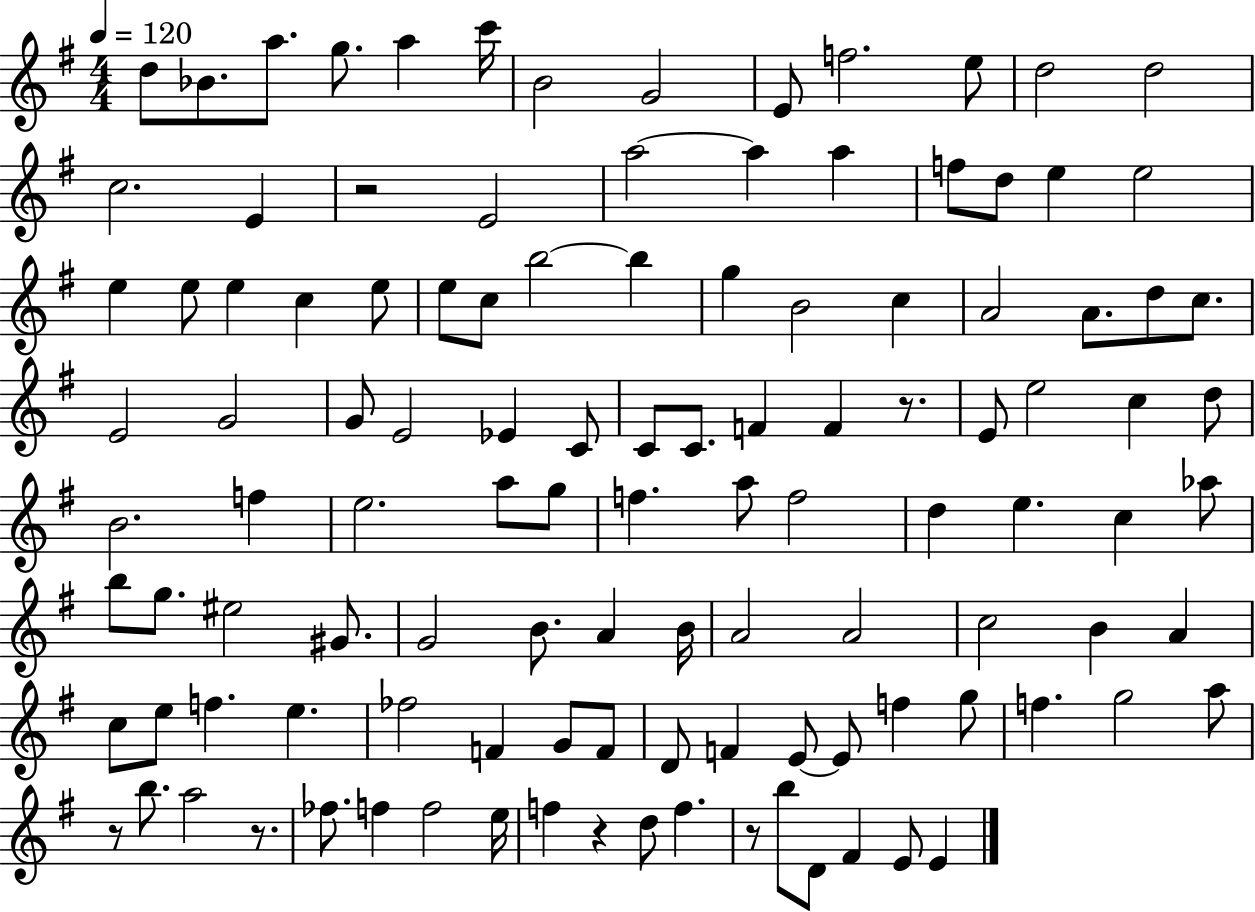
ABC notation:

X:1
T:
M:4/4
L:1/8
Q:1/4=120
K:G
d _B3/2 a3/2 g3/2 a2 c'/2 | B4 G4 | E =f6 e | d4 d4 |
c6 E2 | z4 E4 | a4- a2 a2 | =f d e2 e4 |
e2 e e2 c2 e | e c b4- b2 | g2 B4 c2 | A4 A3/2 d c3/2 |
E4 G4 | G E4 _E2 C | C C3/2 =F2 =F2 z3/2 | E e4 c2 d |
B6 =f2 | e6 a g | =f3 a =f4 | d2 e3 c2 _a |
b g3/2 ^e4 ^G3/2 | G4 B3/2 A2 B/2 | A4 A4 | c4 B2 A2 |
c e =f3 e3 | _f4 =F2 G =F | D =F2 E- E =f2 g | =f3 g4 a |
z b3/2 a4 z3/2 | _f3/2 =f2 =f4 e/2 | =f2 z2 d =f3 | z b D F2 E E2 |]